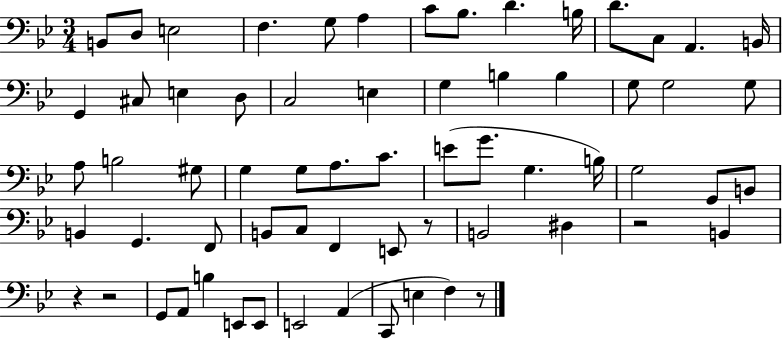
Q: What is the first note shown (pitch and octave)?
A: B2